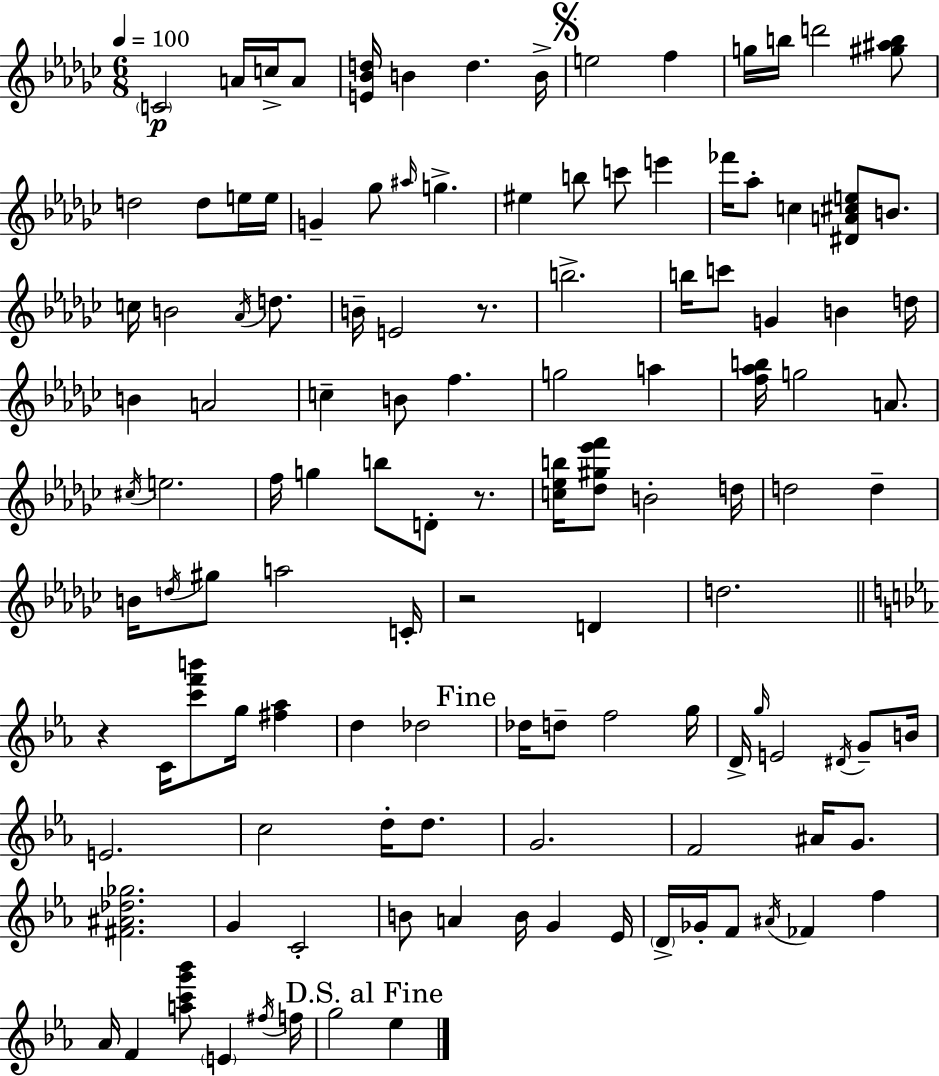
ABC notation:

X:1
T:
M:6/8
L:1/8
Q:1/4=100
K:Ebm
!p!=C4 =A/2 !accent!=c/2 =A | [=EB=d]/2 =B2 =d3 !accent!=B/2 !segno!| =e4 f2 | =g/2 =b/2 =d'4 [^g^a=b] |
=d4 =d =e/2 =e/2 | !tenuto!=G2 _g {^a/2} !accent!=g3 | ^e2 =b =c' =e'2 | _f'/2 .a =c2 [^D=A^c=e] =B3/2 |
=c/2 =B4 {/A/2} =d3/2 | !tenuto!=B/2 =E4 z3/2 | !accent!=b6 | =b/2 =c' =G2 =B2 =d/2 |
=B2 =A4 | !tenuto!=c2 =B f3 | =g4 =a2 | [fa=b]/2 =g4 =A3/2 |
{/^c/2} =e6 | f/2 =g2 =b .=D z3/2 | [=ce=b]/2 [d^ge'f'] .=B4 =d/2 | =d4 !tenuto!=d2 |
=B/2 {/=d/2} ^g =a4 .=C/2 | z4 =D2 | =d6 ||
K:Eb
z2 C/2 [c'f'=b'] g/2 [^fa]2 | d2 _d4 "^Fine"| _d/2 !tenuto!=d f4 g/2 | !accent!D/2 {g/2} =E4 {/^D/2} !tenuto!G =B/2 |
=E6 | c4 .d/2 d3/2 | G6 | F4 ^A/2 G3/2 |
[^F^A_d_g]6 | G2 .C4 | =B =A2 =B/2 G2 E/2 | !accent!D/2 ._G/2 F {/^A/2} _F2 =f2 |
A/2 F2 [=ac'g'b'] =E2 {/^f/2} =f/2 | g4 e2 "^D.S. al Fine"|]